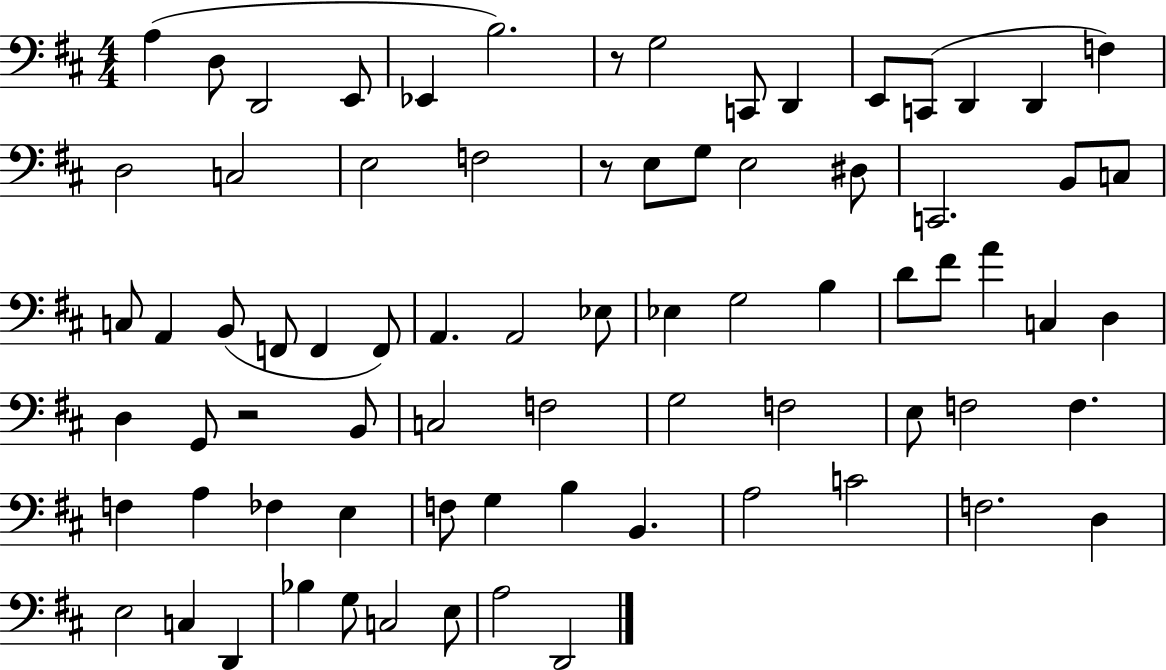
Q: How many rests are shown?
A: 3